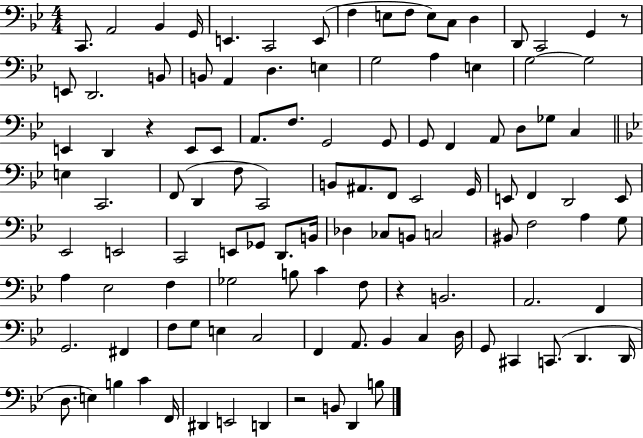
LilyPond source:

{
  \clef bass
  \numericTimeSignature
  \time 4/4
  \key bes \major
  c,8. a,2 bes,4 g,16 | e,4. c,2 e,8( | f4 e8 f8 e8) c8 d4 | d,8 c,2 g,4 r8 | \break e,8 d,2. b,8 | b,8 a,4 d4. e4 | g2 a4 e4 | g2~ g2 | \break e,4 d,4 r4 e,8 e,8 | a,8. f8. g,2 g,8 | g,8 f,4 a,8 d8 ges8 c4 | \bar "||" \break \key bes \major e4 c,2. | f,8( d,4 f8 c,2) | b,8 ais,8. f,8 ees,2 g,16 | e,8 f,4 d,2 e,8 | \break ees,2 e,2 | c,2 e,8 ges,8 d,8. b,16 | des4 ces8 b,8 c2 | bis,8 f2 a4 g8 | \break a4 ees2 f4 | ges2 b8 c'4 f8 | r4 b,2. | a,2. f,4 | \break g,2. fis,4 | f8 g8 e4 c2 | f,4 a,8. bes,4 c4 d16 | g,8 cis,4 c,8.( d,4. d,16 | \break d8. e4) b4 c'4 f,16 | dis,4 e,2 d,4 | r2 b,8 d,4 b8 | \bar "|."
}